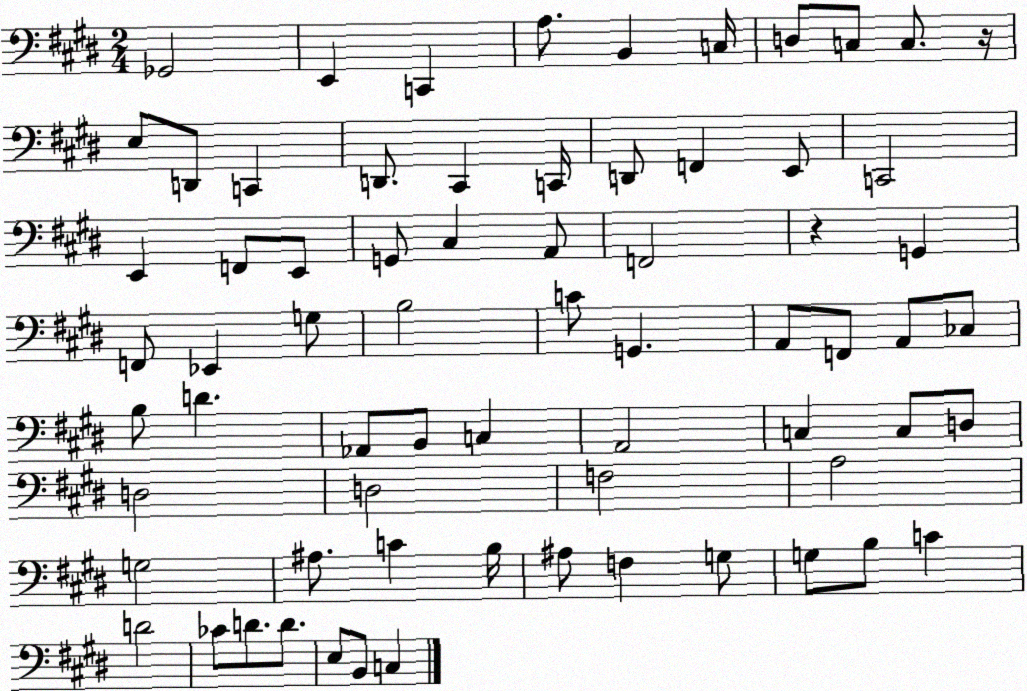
X:1
T:
M:2/4
L:1/8
K:E clef=bass
_G,,4 | E,,2 =C,,2 | A,3/2 B,,2 =C,/2 | =D, =C, =C,3/2 z/2 |
E, =D,, =C,,2 | =D,,3/2 C,,2 =C,,/2 | =D,, =F,,2 E,, | =C,,4 |
E,,2 =F,, E,, | =G,, C,2 A,, | =F,,4 | z2 =G,,2 |
=F,, _E,,2 =G, | B,4 | =C =G,,3 | A,, =F,, A,, _C, |
B, =D3 | _A,, B,, =C,2 | A,,4 | =C,2 =C, =D, |
=D,4 | =D,4 | =F,4 | A,4 |
=G,4 | ^A,3/2 =C2 B,/2 | ^A, =F,2 =G, | =G, B, =C2 |
=D4 | _C =D3/2 =D3/2 | E, B,, =C,2 |]